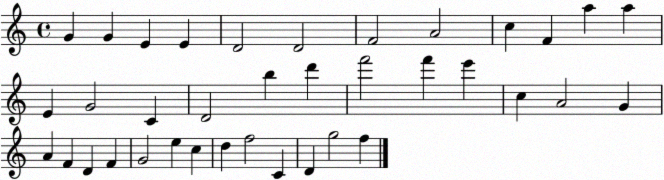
X:1
T:
M:C
L:1/8
K:C
G2 G2 E2 E2 | D4 D4 | F4 A4 | c2 F2 a2 a2 |
E2 G4 C2 | D4 b2 d'2 | f'4 f'2 e'2 | c2 A4 G2 |
A2 F2 D2 F2 | G4 e2 c2 | d2 f4 C2 | D2 g4 f2 |]